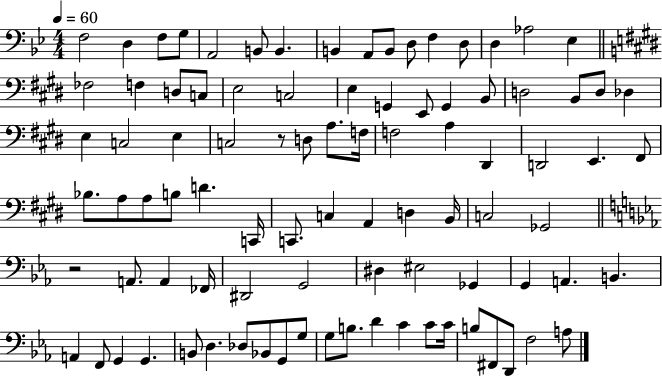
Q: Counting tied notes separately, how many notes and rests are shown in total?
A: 91